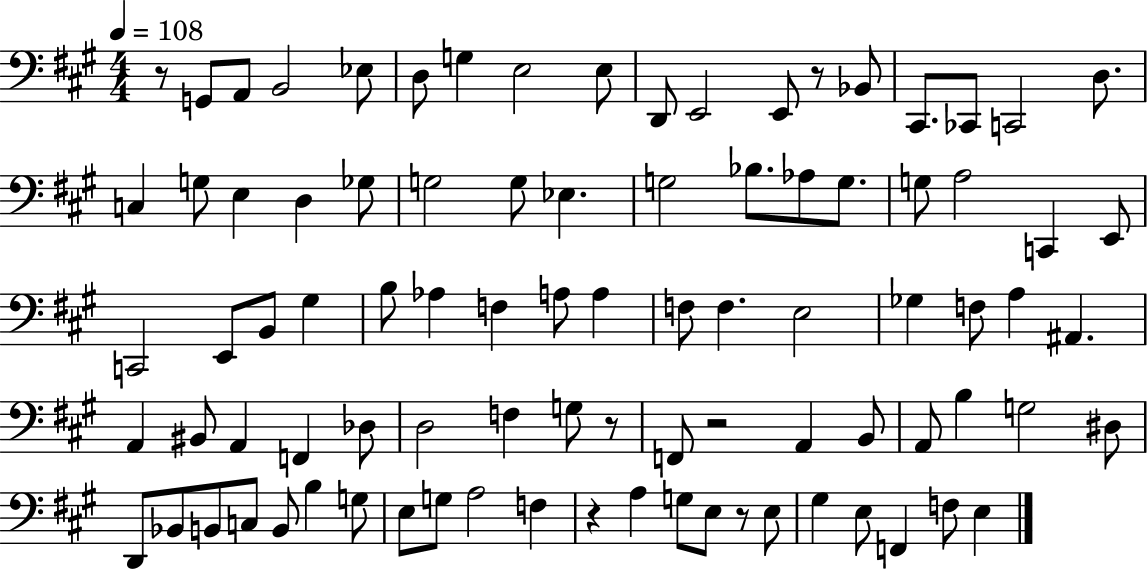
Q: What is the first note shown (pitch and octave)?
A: G2